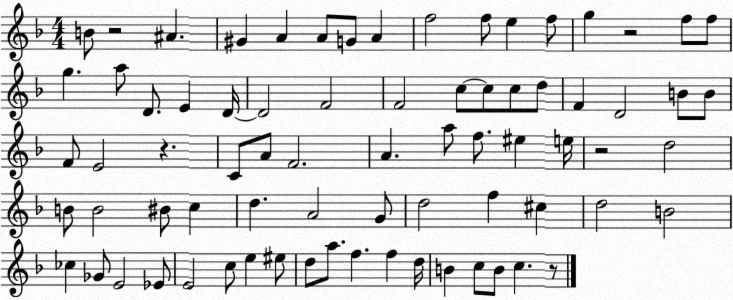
X:1
T:
M:4/4
L:1/8
K:F
=B z4 ^A3 | ^G2 A2 A =G A2 | f4 f e2 f | g2 z4 f f |
g3 a D3/2 E2 D/2- | D4 F4 | F4 c- c c d | F2 D4 =B =B |
F E4 z3 | C A F6 | A3 a f3/2 ^e2 =e/2 | z4 d4 |
=B =B4 ^B c2 | d3 A4 G | d4 f2 ^c2 | d4 =B4 |
_c2 _G E4 _E | E4 c e2 ^e | d a3/2 f3 f2 d/2 | =B2 c =B c3 z |]